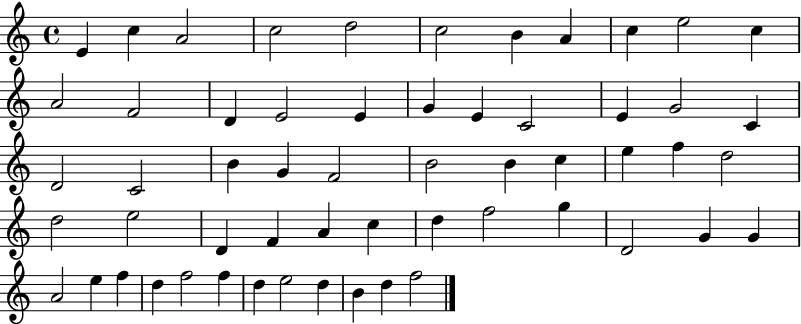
E4/q C5/q A4/h C5/h D5/h C5/h B4/q A4/q C5/q E5/h C5/q A4/h F4/h D4/q E4/h E4/q G4/q E4/q C4/h E4/q G4/h C4/q D4/h C4/h B4/q G4/q F4/h B4/h B4/q C5/q E5/q F5/q D5/h D5/h E5/h D4/q F4/q A4/q C5/q D5/q F5/h G5/q D4/h G4/q G4/q A4/h E5/q F5/q D5/q F5/h F5/q D5/q E5/h D5/q B4/q D5/q F5/h